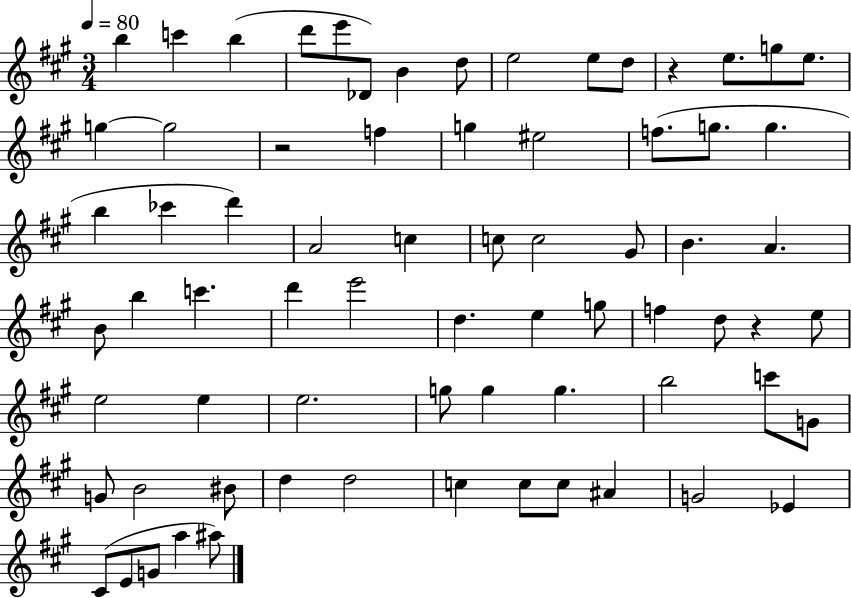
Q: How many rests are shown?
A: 3